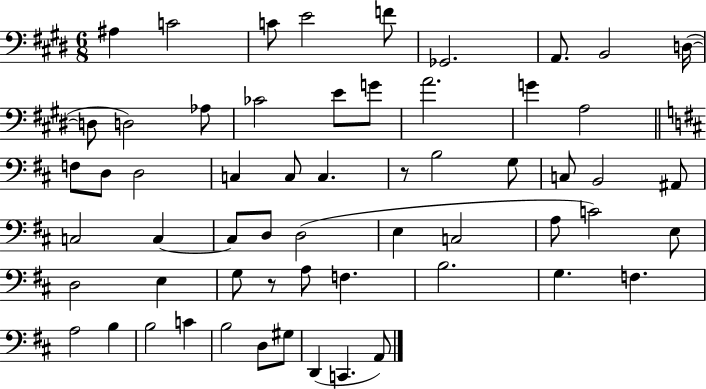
{
  \clef bass
  \numericTimeSignature
  \time 6/8
  \key e \major
  ais4 c'2 | c'8 e'2 f'8 | ges,2. | a,8. b,2 d16~( | \break d8 d2) aes8 | ces'2 e'8 g'8 | a'2. | g'4 a2 | \break \bar "||" \break \key b \minor f8 d8 d2 | c4 c8 c4. | r8 b2 g8 | c8 b,2 ais,8 | \break c2 c4~ | c8 d8 d2( | e4 c2 | a8 c'2) e8 | \break d2 e4 | g8 r8 a8 f4. | b2. | g4. f4. | \break a2 b4 | b2 c'4 | b2 d8 gis8 | d,4( c,4. a,8) | \break \bar "|."
}